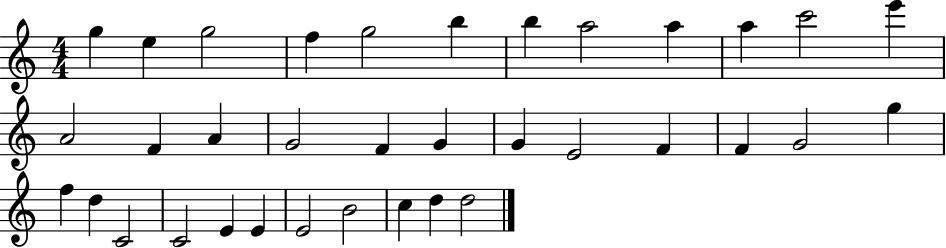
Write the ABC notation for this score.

X:1
T:
M:4/4
L:1/8
K:C
g2 e2 g4 | f2 g4 b2 | b2 a4 a2 | a2 c'4 e'2 |
A4 F2 A2 | G4 F2 G2 | G2 E4 F2 | F2 G4 g2 |
f2 d2 C4 | C4 E2 E2 | E4 B4 | c2 d2 d4 |]